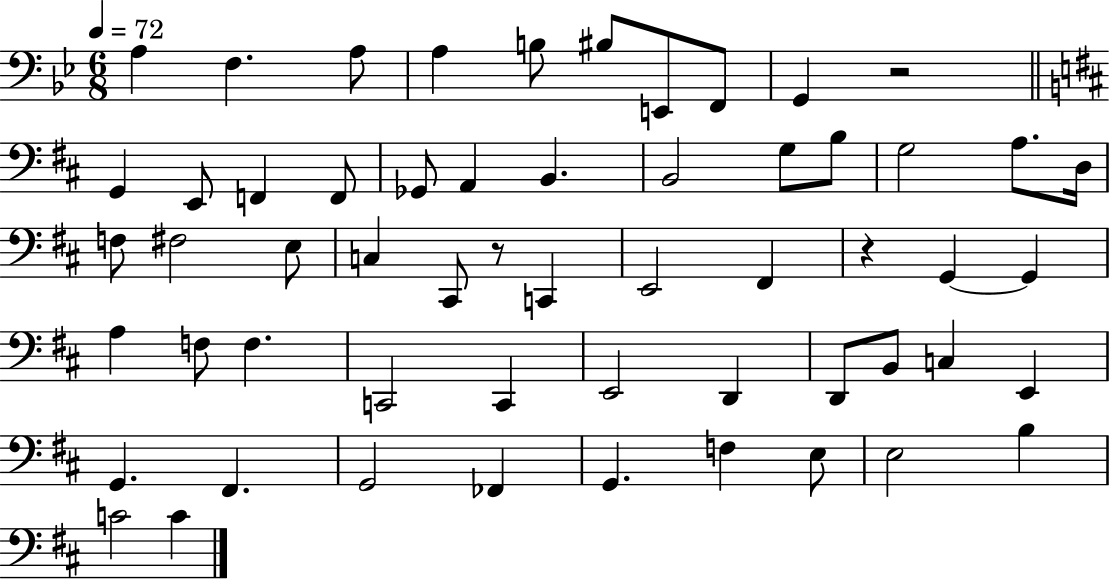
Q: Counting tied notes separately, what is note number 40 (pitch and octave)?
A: D2